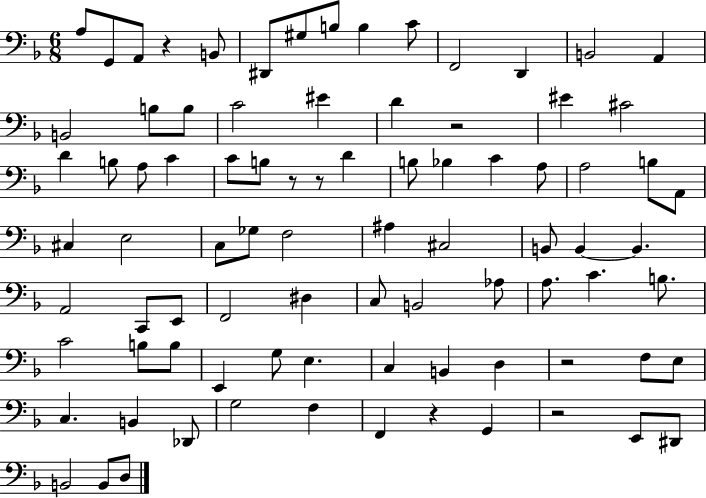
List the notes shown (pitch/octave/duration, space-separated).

A3/e G2/e A2/e R/q B2/e D#2/e G#3/e B3/e B3/q C4/e F2/h D2/q B2/h A2/q B2/h B3/e B3/e C4/h E#4/q D4/q R/h E#4/q C#4/h D4/q B3/e A3/e C4/q C4/e B3/e R/e R/e D4/q B3/e Bb3/q C4/q A3/e A3/h B3/e A2/e C#3/q E3/h C3/e Gb3/e F3/h A#3/q C#3/h B2/e B2/q B2/q. A2/h C2/e E2/e F2/h D#3/q C3/e B2/h Ab3/e A3/e. C4/q. B3/e. C4/h B3/e B3/e E2/q G3/e E3/q. C3/q B2/q D3/q R/h F3/e E3/e C3/q. B2/q Db2/e G3/h F3/q F2/q R/q G2/q R/h E2/e D#2/e B2/h B2/e D3/e